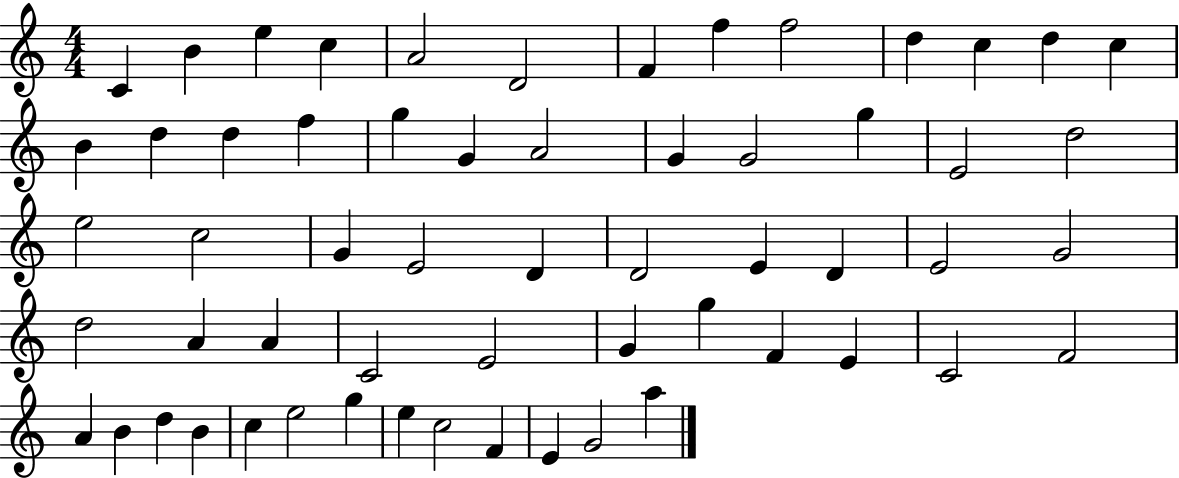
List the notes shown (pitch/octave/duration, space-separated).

C4/q B4/q E5/q C5/q A4/h D4/h F4/q F5/q F5/h D5/q C5/q D5/q C5/q B4/q D5/q D5/q F5/q G5/q G4/q A4/h G4/q G4/h G5/q E4/h D5/h E5/h C5/h G4/q E4/h D4/q D4/h E4/q D4/q E4/h G4/h D5/h A4/q A4/q C4/h E4/h G4/q G5/q F4/q E4/q C4/h F4/h A4/q B4/q D5/q B4/q C5/q E5/h G5/q E5/q C5/h F4/q E4/q G4/h A5/q